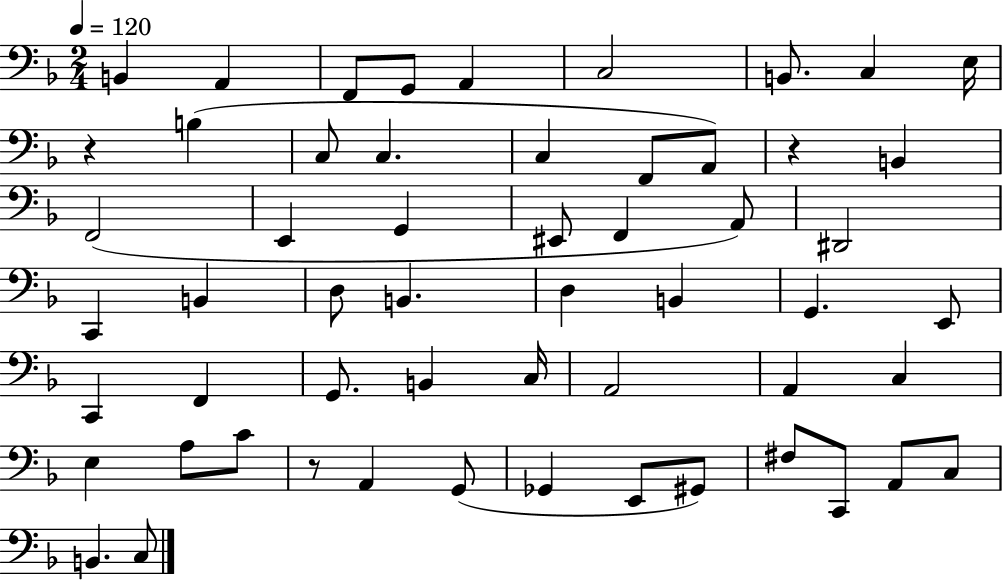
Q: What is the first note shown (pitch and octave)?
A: B2